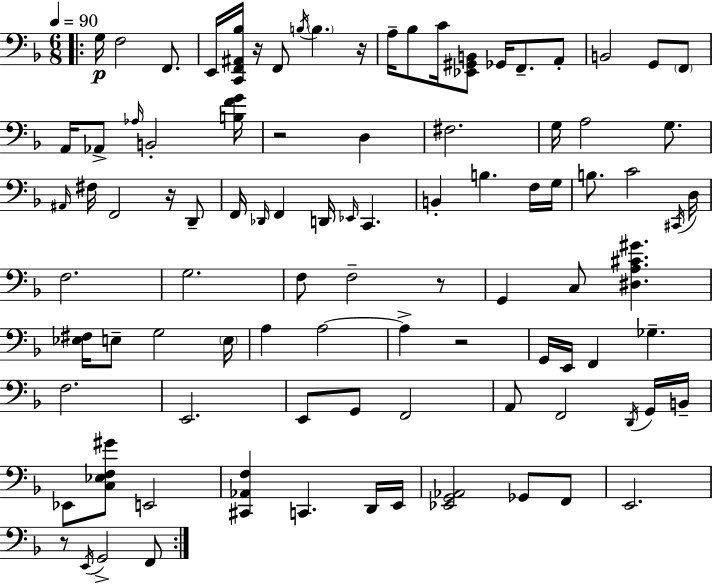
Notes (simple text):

G3/s F3/h F2/e. E2/s [C2,F2,A#2,Bb3]/s R/s F2/e {B3/s} B3/q. R/s A3/s Bb3/e C4/s [Eb2,G#2,B2]/e Gb2/s F2/e. A2/e B2/h G2/e F2/e A2/s Ab2/e {Ab3/s} B2/h [B3,F4,G4]/s R/h D3/q F#3/h. G3/s A3/h G3/e. {A#2/s} F#3/s F2/h R/s D2/e F2/s {Db2/s} F2/q D2/s {Eb2/s} C2/q. B2/q B3/q. F3/s G3/s B3/e. C4/h {C#2/s} D3/s F3/h. G3/h. F3/e F3/h R/e G2/q C3/e [D#3,A3,C#4,G#4]/q. [Eb3,F#3]/s E3/e G3/h E3/s A3/q A3/h A3/q R/h G2/s E2/s F2/q Gb3/q. F3/h. E2/h. E2/e G2/e F2/h A2/e F2/h {D2/s} G2/s B2/s Eb2/e [C3,Eb3,F3,G#4]/e E2/h [C#2,Ab2,F3]/q C2/q. D2/s E2/s [Eb2,G2,Ab2]/h Gb2/e F2/e E2/h. R/e {E2/s} G2/h F2/e